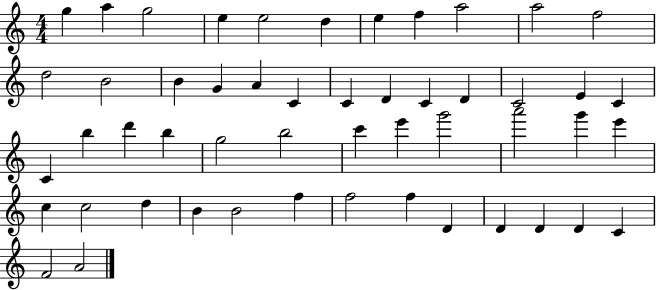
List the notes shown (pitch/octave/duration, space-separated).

G5/q A5/q G5/h E5/q E5/h D5/q E5/q F5/q A5/h A5/h F5/h D5/h B4/h B4/q G4/q A4/q C4/q C4/q D4/q C4/q D4/q C4/h E4/q C4/q C4/q B5/q D6/q B5/q G5/h B5/h C6/q E6/q G6/h A6/h G6/q E6/q C5/q C5/h D5/q B4/q B4/h F5/q F5/h F5/q D4/q D4/q D4/q D4/q C4/q F4/h A4/h